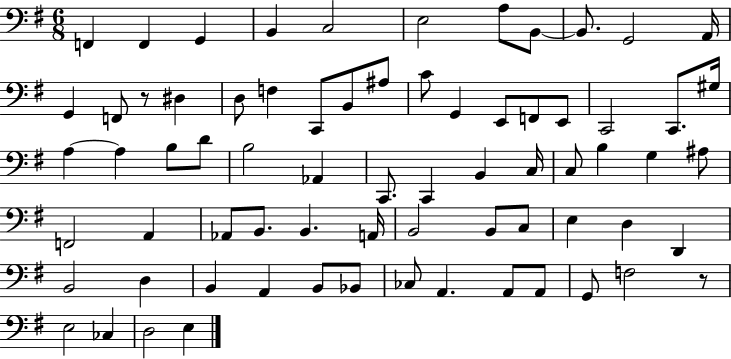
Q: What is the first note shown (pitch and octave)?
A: F2